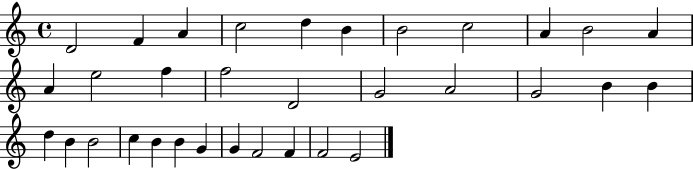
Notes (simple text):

D4/h F4/q A4/q C5/h D5/q B4/q B4/h C5/h A4/q B4/h A4/q A4/q E5/h F5/q F5/h D4/h G4/h A4/h G4/h B4/q B4/q D5/q B4/q B4/h C5/q B4/q B4/q G4/q G4/q F4/h F4/q F4/h E4/h